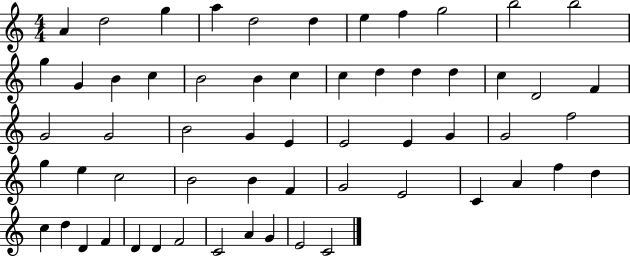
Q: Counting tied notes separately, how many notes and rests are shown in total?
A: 59